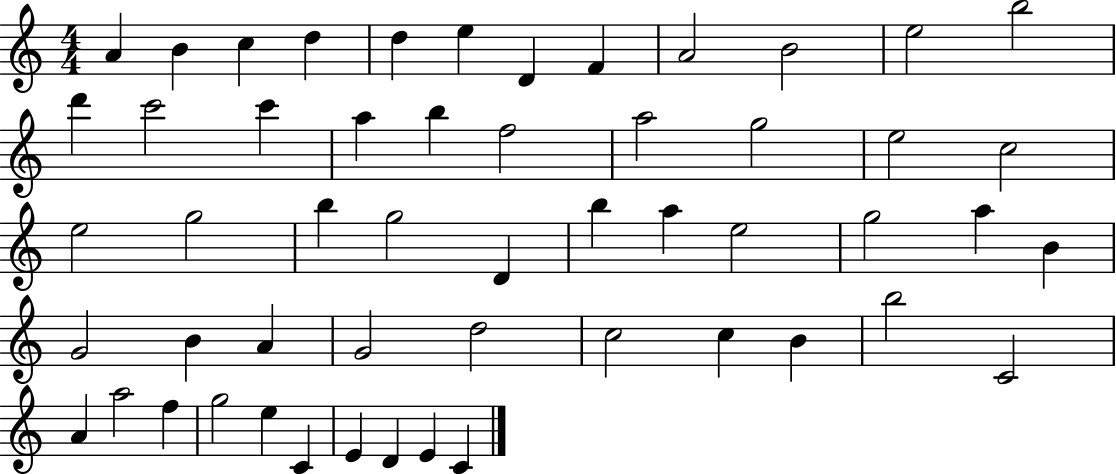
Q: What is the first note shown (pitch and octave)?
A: A4